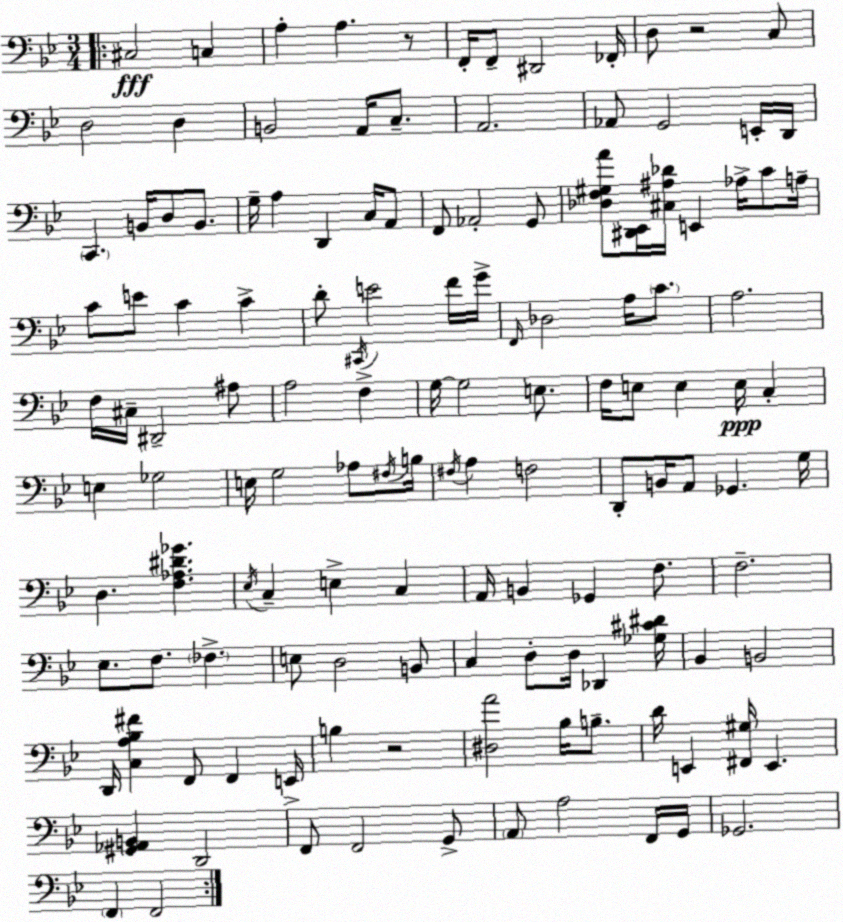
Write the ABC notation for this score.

X:1
T:
M:3/4
L:1/8
K:Bb clef=bass
|: !fff!^C,4 =C,2 | .A,2 A,3 z | .F,,/2 !tenuto!F,, ^D,,4 ._F,,/2 | D, z4 C, |
D,4 D,2 | =B,,4 A,,/2 !tenuto!C,3/2 | A,,6 | _A,, G,,4 .=E,,/2 D,,/2 |
C,,3 =B,,/2 D, =B,,3/2 | !tenuto!G,/2 A,2 D,,2 C,/2 A,, | F,, ._A,,4 G,, | [_D,F,^G,A] [^D,,E,,]/2 [^C,^A,_D]/2 =E,,2 !accent!_A,/2 =C !tenuto!=A,/2 |
C =E C2 !accent!C2 | .D {/^C,,/2} =E4 F/2 !accent!G/2 | {F,,/2} _D,4 A,/2 C3/2 | A,6 |
F,/2 !tenuto!^C,/2 !tenuto!^D,,4 ^A, | A,4 !accent!F,2 | G,/2- G,4 =E,3/2 | F,/2 =E, =E,2 !ppp!=E,/2 .C,2 |
=E,2 _G,4 | =E,/2 G,4 _A, {/^F,/2} =B,/2 | {/^F,/2} A,2 =F,4 | .D,, =B,,/2 A,, _G,,3 =G,/2 |
D,3 [F,_A,^D_G]3 | {/E,/2} !tenuto!C,2 !accent!=E,2 C,2 | A,,/2 =B,,2 _G,,2 F,3/2 | !tenuto!F,6 |
E,3/2 F,3/2 !accent!_F,3 | =E, D,4 =B,, | C,2 .D, D,/2 _D,,2 [_G,^C^D]/2 | B,,2 =B,,4 |
D,,/2 [C,A,B,^F]2 =F,, =F,,2 !accent!=E,,/2 | =B,2 z4 | [^D,A]4 B,/2 !tenuto!=B,3/2 | D/2 =E,,2 [^F,,^G,]/2 =E,,3 |
[^G,,_A,,=B,,]2 D,,4 | F,, F,,4 !accent!G,, | A,, A,4 F,,/2 G,,/2 | _G,,6 |
F,,2 F,,4 :|